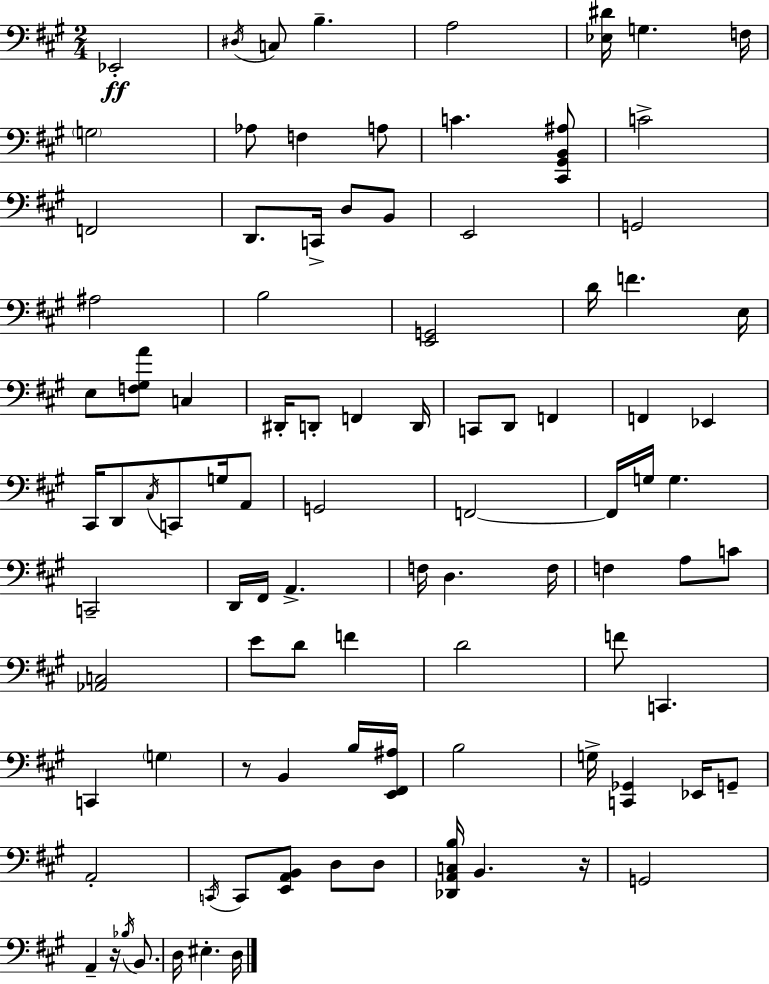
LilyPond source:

{
  \clef bass
  \numericTimeSignature
  \time 2/4
  \key a \major
  ees,2-.\ff | \acciaccatura { dis16 } c8 b4.-- | a2 | <ees dis'>16 g4. f16 | \break \parenthesize g2 | aes8 f4 a8 | c'4. <cis, gis, b, ais>8 | c'2-> | \break f,2 | d,8. c,16-> d8 b,8 | e,2 | g,2 | \break ais2 | b2 | <e, g,>2 | d'16 f'4. e16 | \break e8 <f gis a'>8 c4 | dis,16-. d,8-. f,4 d,16 | c,8 d,8 f,4 | f,4 ees,4 | \break cis,16 d,8 \acciaccatura { cis16 } c,8 g16 a,8 | g,2 | f,2~ | f,16 g16 g4. | \break c,2-- | d,16 fis,16 a,4.-> | f16 d4. f16 | f4 a8 c'8 | \break <aes, c>2 | e'8 d'8 f'4 | d'2 | f'8 c,4. | \break c,4 \parenthesize g4 | r8 b,4 b16 <e, fis, ais>16 | b2 | g16-> <c, ges,>4 ees,16 g,8-- | \break a,2-. | \acciaccatura { c,16 } c,8 <e, a, b,>8 d8 d8 | <des, a, c b>16 b,4. r16 | g,2 | \break a,4-- r16 \acciaccatura { bes16 } b,8. | d16 eis4.-. d16 | \bar "|."
}